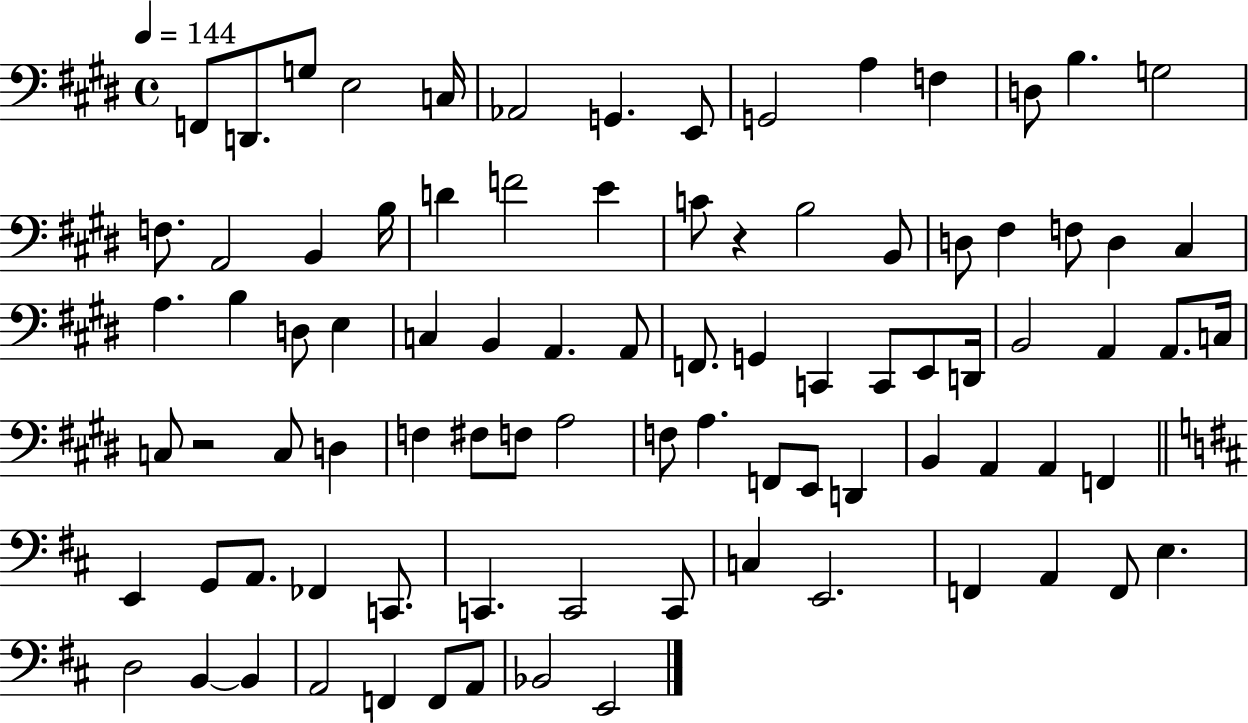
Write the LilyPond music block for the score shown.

{
  \clef bass
  \time 4/4
  \defaultTimeSignature
  \key e \major
  \tempo 4 = 144
  f,8 d,8. g8 e2 c16 | aes,2 g,4. e,8 | g,2 a4 f4 | d8 b4. g2 | \break f8. a,2 b,4 b16 | d'4 f'2 e'4 | c'8 r4 b2 b,8 | d8 fis4 f8 d4 cis4 | \break a4. b4 d8 e4 | c4 b,4 a,4. a,8 | f,8. g,4 c,4 c,8 e,8 d,16 | b,2 a,4 a,8. c16 | \break c8 r2 c8 d4 | f4 fis8 f8 a2 | f8 a4. f,8 e,8 d,4 | b,4 a,4 a,4 f,4 | \break \bar "||" \break \key b \minor e,4 g,8 a,8. fes,4 c,8. | c,4. c,2 c,8 | c4 e,2. | f,4 a,4 f,8 e4. | \break d2 b,4~ b,4 | a,2 f,4 f,8 a,8 | bes,2 e,2 | \bar "|."
}